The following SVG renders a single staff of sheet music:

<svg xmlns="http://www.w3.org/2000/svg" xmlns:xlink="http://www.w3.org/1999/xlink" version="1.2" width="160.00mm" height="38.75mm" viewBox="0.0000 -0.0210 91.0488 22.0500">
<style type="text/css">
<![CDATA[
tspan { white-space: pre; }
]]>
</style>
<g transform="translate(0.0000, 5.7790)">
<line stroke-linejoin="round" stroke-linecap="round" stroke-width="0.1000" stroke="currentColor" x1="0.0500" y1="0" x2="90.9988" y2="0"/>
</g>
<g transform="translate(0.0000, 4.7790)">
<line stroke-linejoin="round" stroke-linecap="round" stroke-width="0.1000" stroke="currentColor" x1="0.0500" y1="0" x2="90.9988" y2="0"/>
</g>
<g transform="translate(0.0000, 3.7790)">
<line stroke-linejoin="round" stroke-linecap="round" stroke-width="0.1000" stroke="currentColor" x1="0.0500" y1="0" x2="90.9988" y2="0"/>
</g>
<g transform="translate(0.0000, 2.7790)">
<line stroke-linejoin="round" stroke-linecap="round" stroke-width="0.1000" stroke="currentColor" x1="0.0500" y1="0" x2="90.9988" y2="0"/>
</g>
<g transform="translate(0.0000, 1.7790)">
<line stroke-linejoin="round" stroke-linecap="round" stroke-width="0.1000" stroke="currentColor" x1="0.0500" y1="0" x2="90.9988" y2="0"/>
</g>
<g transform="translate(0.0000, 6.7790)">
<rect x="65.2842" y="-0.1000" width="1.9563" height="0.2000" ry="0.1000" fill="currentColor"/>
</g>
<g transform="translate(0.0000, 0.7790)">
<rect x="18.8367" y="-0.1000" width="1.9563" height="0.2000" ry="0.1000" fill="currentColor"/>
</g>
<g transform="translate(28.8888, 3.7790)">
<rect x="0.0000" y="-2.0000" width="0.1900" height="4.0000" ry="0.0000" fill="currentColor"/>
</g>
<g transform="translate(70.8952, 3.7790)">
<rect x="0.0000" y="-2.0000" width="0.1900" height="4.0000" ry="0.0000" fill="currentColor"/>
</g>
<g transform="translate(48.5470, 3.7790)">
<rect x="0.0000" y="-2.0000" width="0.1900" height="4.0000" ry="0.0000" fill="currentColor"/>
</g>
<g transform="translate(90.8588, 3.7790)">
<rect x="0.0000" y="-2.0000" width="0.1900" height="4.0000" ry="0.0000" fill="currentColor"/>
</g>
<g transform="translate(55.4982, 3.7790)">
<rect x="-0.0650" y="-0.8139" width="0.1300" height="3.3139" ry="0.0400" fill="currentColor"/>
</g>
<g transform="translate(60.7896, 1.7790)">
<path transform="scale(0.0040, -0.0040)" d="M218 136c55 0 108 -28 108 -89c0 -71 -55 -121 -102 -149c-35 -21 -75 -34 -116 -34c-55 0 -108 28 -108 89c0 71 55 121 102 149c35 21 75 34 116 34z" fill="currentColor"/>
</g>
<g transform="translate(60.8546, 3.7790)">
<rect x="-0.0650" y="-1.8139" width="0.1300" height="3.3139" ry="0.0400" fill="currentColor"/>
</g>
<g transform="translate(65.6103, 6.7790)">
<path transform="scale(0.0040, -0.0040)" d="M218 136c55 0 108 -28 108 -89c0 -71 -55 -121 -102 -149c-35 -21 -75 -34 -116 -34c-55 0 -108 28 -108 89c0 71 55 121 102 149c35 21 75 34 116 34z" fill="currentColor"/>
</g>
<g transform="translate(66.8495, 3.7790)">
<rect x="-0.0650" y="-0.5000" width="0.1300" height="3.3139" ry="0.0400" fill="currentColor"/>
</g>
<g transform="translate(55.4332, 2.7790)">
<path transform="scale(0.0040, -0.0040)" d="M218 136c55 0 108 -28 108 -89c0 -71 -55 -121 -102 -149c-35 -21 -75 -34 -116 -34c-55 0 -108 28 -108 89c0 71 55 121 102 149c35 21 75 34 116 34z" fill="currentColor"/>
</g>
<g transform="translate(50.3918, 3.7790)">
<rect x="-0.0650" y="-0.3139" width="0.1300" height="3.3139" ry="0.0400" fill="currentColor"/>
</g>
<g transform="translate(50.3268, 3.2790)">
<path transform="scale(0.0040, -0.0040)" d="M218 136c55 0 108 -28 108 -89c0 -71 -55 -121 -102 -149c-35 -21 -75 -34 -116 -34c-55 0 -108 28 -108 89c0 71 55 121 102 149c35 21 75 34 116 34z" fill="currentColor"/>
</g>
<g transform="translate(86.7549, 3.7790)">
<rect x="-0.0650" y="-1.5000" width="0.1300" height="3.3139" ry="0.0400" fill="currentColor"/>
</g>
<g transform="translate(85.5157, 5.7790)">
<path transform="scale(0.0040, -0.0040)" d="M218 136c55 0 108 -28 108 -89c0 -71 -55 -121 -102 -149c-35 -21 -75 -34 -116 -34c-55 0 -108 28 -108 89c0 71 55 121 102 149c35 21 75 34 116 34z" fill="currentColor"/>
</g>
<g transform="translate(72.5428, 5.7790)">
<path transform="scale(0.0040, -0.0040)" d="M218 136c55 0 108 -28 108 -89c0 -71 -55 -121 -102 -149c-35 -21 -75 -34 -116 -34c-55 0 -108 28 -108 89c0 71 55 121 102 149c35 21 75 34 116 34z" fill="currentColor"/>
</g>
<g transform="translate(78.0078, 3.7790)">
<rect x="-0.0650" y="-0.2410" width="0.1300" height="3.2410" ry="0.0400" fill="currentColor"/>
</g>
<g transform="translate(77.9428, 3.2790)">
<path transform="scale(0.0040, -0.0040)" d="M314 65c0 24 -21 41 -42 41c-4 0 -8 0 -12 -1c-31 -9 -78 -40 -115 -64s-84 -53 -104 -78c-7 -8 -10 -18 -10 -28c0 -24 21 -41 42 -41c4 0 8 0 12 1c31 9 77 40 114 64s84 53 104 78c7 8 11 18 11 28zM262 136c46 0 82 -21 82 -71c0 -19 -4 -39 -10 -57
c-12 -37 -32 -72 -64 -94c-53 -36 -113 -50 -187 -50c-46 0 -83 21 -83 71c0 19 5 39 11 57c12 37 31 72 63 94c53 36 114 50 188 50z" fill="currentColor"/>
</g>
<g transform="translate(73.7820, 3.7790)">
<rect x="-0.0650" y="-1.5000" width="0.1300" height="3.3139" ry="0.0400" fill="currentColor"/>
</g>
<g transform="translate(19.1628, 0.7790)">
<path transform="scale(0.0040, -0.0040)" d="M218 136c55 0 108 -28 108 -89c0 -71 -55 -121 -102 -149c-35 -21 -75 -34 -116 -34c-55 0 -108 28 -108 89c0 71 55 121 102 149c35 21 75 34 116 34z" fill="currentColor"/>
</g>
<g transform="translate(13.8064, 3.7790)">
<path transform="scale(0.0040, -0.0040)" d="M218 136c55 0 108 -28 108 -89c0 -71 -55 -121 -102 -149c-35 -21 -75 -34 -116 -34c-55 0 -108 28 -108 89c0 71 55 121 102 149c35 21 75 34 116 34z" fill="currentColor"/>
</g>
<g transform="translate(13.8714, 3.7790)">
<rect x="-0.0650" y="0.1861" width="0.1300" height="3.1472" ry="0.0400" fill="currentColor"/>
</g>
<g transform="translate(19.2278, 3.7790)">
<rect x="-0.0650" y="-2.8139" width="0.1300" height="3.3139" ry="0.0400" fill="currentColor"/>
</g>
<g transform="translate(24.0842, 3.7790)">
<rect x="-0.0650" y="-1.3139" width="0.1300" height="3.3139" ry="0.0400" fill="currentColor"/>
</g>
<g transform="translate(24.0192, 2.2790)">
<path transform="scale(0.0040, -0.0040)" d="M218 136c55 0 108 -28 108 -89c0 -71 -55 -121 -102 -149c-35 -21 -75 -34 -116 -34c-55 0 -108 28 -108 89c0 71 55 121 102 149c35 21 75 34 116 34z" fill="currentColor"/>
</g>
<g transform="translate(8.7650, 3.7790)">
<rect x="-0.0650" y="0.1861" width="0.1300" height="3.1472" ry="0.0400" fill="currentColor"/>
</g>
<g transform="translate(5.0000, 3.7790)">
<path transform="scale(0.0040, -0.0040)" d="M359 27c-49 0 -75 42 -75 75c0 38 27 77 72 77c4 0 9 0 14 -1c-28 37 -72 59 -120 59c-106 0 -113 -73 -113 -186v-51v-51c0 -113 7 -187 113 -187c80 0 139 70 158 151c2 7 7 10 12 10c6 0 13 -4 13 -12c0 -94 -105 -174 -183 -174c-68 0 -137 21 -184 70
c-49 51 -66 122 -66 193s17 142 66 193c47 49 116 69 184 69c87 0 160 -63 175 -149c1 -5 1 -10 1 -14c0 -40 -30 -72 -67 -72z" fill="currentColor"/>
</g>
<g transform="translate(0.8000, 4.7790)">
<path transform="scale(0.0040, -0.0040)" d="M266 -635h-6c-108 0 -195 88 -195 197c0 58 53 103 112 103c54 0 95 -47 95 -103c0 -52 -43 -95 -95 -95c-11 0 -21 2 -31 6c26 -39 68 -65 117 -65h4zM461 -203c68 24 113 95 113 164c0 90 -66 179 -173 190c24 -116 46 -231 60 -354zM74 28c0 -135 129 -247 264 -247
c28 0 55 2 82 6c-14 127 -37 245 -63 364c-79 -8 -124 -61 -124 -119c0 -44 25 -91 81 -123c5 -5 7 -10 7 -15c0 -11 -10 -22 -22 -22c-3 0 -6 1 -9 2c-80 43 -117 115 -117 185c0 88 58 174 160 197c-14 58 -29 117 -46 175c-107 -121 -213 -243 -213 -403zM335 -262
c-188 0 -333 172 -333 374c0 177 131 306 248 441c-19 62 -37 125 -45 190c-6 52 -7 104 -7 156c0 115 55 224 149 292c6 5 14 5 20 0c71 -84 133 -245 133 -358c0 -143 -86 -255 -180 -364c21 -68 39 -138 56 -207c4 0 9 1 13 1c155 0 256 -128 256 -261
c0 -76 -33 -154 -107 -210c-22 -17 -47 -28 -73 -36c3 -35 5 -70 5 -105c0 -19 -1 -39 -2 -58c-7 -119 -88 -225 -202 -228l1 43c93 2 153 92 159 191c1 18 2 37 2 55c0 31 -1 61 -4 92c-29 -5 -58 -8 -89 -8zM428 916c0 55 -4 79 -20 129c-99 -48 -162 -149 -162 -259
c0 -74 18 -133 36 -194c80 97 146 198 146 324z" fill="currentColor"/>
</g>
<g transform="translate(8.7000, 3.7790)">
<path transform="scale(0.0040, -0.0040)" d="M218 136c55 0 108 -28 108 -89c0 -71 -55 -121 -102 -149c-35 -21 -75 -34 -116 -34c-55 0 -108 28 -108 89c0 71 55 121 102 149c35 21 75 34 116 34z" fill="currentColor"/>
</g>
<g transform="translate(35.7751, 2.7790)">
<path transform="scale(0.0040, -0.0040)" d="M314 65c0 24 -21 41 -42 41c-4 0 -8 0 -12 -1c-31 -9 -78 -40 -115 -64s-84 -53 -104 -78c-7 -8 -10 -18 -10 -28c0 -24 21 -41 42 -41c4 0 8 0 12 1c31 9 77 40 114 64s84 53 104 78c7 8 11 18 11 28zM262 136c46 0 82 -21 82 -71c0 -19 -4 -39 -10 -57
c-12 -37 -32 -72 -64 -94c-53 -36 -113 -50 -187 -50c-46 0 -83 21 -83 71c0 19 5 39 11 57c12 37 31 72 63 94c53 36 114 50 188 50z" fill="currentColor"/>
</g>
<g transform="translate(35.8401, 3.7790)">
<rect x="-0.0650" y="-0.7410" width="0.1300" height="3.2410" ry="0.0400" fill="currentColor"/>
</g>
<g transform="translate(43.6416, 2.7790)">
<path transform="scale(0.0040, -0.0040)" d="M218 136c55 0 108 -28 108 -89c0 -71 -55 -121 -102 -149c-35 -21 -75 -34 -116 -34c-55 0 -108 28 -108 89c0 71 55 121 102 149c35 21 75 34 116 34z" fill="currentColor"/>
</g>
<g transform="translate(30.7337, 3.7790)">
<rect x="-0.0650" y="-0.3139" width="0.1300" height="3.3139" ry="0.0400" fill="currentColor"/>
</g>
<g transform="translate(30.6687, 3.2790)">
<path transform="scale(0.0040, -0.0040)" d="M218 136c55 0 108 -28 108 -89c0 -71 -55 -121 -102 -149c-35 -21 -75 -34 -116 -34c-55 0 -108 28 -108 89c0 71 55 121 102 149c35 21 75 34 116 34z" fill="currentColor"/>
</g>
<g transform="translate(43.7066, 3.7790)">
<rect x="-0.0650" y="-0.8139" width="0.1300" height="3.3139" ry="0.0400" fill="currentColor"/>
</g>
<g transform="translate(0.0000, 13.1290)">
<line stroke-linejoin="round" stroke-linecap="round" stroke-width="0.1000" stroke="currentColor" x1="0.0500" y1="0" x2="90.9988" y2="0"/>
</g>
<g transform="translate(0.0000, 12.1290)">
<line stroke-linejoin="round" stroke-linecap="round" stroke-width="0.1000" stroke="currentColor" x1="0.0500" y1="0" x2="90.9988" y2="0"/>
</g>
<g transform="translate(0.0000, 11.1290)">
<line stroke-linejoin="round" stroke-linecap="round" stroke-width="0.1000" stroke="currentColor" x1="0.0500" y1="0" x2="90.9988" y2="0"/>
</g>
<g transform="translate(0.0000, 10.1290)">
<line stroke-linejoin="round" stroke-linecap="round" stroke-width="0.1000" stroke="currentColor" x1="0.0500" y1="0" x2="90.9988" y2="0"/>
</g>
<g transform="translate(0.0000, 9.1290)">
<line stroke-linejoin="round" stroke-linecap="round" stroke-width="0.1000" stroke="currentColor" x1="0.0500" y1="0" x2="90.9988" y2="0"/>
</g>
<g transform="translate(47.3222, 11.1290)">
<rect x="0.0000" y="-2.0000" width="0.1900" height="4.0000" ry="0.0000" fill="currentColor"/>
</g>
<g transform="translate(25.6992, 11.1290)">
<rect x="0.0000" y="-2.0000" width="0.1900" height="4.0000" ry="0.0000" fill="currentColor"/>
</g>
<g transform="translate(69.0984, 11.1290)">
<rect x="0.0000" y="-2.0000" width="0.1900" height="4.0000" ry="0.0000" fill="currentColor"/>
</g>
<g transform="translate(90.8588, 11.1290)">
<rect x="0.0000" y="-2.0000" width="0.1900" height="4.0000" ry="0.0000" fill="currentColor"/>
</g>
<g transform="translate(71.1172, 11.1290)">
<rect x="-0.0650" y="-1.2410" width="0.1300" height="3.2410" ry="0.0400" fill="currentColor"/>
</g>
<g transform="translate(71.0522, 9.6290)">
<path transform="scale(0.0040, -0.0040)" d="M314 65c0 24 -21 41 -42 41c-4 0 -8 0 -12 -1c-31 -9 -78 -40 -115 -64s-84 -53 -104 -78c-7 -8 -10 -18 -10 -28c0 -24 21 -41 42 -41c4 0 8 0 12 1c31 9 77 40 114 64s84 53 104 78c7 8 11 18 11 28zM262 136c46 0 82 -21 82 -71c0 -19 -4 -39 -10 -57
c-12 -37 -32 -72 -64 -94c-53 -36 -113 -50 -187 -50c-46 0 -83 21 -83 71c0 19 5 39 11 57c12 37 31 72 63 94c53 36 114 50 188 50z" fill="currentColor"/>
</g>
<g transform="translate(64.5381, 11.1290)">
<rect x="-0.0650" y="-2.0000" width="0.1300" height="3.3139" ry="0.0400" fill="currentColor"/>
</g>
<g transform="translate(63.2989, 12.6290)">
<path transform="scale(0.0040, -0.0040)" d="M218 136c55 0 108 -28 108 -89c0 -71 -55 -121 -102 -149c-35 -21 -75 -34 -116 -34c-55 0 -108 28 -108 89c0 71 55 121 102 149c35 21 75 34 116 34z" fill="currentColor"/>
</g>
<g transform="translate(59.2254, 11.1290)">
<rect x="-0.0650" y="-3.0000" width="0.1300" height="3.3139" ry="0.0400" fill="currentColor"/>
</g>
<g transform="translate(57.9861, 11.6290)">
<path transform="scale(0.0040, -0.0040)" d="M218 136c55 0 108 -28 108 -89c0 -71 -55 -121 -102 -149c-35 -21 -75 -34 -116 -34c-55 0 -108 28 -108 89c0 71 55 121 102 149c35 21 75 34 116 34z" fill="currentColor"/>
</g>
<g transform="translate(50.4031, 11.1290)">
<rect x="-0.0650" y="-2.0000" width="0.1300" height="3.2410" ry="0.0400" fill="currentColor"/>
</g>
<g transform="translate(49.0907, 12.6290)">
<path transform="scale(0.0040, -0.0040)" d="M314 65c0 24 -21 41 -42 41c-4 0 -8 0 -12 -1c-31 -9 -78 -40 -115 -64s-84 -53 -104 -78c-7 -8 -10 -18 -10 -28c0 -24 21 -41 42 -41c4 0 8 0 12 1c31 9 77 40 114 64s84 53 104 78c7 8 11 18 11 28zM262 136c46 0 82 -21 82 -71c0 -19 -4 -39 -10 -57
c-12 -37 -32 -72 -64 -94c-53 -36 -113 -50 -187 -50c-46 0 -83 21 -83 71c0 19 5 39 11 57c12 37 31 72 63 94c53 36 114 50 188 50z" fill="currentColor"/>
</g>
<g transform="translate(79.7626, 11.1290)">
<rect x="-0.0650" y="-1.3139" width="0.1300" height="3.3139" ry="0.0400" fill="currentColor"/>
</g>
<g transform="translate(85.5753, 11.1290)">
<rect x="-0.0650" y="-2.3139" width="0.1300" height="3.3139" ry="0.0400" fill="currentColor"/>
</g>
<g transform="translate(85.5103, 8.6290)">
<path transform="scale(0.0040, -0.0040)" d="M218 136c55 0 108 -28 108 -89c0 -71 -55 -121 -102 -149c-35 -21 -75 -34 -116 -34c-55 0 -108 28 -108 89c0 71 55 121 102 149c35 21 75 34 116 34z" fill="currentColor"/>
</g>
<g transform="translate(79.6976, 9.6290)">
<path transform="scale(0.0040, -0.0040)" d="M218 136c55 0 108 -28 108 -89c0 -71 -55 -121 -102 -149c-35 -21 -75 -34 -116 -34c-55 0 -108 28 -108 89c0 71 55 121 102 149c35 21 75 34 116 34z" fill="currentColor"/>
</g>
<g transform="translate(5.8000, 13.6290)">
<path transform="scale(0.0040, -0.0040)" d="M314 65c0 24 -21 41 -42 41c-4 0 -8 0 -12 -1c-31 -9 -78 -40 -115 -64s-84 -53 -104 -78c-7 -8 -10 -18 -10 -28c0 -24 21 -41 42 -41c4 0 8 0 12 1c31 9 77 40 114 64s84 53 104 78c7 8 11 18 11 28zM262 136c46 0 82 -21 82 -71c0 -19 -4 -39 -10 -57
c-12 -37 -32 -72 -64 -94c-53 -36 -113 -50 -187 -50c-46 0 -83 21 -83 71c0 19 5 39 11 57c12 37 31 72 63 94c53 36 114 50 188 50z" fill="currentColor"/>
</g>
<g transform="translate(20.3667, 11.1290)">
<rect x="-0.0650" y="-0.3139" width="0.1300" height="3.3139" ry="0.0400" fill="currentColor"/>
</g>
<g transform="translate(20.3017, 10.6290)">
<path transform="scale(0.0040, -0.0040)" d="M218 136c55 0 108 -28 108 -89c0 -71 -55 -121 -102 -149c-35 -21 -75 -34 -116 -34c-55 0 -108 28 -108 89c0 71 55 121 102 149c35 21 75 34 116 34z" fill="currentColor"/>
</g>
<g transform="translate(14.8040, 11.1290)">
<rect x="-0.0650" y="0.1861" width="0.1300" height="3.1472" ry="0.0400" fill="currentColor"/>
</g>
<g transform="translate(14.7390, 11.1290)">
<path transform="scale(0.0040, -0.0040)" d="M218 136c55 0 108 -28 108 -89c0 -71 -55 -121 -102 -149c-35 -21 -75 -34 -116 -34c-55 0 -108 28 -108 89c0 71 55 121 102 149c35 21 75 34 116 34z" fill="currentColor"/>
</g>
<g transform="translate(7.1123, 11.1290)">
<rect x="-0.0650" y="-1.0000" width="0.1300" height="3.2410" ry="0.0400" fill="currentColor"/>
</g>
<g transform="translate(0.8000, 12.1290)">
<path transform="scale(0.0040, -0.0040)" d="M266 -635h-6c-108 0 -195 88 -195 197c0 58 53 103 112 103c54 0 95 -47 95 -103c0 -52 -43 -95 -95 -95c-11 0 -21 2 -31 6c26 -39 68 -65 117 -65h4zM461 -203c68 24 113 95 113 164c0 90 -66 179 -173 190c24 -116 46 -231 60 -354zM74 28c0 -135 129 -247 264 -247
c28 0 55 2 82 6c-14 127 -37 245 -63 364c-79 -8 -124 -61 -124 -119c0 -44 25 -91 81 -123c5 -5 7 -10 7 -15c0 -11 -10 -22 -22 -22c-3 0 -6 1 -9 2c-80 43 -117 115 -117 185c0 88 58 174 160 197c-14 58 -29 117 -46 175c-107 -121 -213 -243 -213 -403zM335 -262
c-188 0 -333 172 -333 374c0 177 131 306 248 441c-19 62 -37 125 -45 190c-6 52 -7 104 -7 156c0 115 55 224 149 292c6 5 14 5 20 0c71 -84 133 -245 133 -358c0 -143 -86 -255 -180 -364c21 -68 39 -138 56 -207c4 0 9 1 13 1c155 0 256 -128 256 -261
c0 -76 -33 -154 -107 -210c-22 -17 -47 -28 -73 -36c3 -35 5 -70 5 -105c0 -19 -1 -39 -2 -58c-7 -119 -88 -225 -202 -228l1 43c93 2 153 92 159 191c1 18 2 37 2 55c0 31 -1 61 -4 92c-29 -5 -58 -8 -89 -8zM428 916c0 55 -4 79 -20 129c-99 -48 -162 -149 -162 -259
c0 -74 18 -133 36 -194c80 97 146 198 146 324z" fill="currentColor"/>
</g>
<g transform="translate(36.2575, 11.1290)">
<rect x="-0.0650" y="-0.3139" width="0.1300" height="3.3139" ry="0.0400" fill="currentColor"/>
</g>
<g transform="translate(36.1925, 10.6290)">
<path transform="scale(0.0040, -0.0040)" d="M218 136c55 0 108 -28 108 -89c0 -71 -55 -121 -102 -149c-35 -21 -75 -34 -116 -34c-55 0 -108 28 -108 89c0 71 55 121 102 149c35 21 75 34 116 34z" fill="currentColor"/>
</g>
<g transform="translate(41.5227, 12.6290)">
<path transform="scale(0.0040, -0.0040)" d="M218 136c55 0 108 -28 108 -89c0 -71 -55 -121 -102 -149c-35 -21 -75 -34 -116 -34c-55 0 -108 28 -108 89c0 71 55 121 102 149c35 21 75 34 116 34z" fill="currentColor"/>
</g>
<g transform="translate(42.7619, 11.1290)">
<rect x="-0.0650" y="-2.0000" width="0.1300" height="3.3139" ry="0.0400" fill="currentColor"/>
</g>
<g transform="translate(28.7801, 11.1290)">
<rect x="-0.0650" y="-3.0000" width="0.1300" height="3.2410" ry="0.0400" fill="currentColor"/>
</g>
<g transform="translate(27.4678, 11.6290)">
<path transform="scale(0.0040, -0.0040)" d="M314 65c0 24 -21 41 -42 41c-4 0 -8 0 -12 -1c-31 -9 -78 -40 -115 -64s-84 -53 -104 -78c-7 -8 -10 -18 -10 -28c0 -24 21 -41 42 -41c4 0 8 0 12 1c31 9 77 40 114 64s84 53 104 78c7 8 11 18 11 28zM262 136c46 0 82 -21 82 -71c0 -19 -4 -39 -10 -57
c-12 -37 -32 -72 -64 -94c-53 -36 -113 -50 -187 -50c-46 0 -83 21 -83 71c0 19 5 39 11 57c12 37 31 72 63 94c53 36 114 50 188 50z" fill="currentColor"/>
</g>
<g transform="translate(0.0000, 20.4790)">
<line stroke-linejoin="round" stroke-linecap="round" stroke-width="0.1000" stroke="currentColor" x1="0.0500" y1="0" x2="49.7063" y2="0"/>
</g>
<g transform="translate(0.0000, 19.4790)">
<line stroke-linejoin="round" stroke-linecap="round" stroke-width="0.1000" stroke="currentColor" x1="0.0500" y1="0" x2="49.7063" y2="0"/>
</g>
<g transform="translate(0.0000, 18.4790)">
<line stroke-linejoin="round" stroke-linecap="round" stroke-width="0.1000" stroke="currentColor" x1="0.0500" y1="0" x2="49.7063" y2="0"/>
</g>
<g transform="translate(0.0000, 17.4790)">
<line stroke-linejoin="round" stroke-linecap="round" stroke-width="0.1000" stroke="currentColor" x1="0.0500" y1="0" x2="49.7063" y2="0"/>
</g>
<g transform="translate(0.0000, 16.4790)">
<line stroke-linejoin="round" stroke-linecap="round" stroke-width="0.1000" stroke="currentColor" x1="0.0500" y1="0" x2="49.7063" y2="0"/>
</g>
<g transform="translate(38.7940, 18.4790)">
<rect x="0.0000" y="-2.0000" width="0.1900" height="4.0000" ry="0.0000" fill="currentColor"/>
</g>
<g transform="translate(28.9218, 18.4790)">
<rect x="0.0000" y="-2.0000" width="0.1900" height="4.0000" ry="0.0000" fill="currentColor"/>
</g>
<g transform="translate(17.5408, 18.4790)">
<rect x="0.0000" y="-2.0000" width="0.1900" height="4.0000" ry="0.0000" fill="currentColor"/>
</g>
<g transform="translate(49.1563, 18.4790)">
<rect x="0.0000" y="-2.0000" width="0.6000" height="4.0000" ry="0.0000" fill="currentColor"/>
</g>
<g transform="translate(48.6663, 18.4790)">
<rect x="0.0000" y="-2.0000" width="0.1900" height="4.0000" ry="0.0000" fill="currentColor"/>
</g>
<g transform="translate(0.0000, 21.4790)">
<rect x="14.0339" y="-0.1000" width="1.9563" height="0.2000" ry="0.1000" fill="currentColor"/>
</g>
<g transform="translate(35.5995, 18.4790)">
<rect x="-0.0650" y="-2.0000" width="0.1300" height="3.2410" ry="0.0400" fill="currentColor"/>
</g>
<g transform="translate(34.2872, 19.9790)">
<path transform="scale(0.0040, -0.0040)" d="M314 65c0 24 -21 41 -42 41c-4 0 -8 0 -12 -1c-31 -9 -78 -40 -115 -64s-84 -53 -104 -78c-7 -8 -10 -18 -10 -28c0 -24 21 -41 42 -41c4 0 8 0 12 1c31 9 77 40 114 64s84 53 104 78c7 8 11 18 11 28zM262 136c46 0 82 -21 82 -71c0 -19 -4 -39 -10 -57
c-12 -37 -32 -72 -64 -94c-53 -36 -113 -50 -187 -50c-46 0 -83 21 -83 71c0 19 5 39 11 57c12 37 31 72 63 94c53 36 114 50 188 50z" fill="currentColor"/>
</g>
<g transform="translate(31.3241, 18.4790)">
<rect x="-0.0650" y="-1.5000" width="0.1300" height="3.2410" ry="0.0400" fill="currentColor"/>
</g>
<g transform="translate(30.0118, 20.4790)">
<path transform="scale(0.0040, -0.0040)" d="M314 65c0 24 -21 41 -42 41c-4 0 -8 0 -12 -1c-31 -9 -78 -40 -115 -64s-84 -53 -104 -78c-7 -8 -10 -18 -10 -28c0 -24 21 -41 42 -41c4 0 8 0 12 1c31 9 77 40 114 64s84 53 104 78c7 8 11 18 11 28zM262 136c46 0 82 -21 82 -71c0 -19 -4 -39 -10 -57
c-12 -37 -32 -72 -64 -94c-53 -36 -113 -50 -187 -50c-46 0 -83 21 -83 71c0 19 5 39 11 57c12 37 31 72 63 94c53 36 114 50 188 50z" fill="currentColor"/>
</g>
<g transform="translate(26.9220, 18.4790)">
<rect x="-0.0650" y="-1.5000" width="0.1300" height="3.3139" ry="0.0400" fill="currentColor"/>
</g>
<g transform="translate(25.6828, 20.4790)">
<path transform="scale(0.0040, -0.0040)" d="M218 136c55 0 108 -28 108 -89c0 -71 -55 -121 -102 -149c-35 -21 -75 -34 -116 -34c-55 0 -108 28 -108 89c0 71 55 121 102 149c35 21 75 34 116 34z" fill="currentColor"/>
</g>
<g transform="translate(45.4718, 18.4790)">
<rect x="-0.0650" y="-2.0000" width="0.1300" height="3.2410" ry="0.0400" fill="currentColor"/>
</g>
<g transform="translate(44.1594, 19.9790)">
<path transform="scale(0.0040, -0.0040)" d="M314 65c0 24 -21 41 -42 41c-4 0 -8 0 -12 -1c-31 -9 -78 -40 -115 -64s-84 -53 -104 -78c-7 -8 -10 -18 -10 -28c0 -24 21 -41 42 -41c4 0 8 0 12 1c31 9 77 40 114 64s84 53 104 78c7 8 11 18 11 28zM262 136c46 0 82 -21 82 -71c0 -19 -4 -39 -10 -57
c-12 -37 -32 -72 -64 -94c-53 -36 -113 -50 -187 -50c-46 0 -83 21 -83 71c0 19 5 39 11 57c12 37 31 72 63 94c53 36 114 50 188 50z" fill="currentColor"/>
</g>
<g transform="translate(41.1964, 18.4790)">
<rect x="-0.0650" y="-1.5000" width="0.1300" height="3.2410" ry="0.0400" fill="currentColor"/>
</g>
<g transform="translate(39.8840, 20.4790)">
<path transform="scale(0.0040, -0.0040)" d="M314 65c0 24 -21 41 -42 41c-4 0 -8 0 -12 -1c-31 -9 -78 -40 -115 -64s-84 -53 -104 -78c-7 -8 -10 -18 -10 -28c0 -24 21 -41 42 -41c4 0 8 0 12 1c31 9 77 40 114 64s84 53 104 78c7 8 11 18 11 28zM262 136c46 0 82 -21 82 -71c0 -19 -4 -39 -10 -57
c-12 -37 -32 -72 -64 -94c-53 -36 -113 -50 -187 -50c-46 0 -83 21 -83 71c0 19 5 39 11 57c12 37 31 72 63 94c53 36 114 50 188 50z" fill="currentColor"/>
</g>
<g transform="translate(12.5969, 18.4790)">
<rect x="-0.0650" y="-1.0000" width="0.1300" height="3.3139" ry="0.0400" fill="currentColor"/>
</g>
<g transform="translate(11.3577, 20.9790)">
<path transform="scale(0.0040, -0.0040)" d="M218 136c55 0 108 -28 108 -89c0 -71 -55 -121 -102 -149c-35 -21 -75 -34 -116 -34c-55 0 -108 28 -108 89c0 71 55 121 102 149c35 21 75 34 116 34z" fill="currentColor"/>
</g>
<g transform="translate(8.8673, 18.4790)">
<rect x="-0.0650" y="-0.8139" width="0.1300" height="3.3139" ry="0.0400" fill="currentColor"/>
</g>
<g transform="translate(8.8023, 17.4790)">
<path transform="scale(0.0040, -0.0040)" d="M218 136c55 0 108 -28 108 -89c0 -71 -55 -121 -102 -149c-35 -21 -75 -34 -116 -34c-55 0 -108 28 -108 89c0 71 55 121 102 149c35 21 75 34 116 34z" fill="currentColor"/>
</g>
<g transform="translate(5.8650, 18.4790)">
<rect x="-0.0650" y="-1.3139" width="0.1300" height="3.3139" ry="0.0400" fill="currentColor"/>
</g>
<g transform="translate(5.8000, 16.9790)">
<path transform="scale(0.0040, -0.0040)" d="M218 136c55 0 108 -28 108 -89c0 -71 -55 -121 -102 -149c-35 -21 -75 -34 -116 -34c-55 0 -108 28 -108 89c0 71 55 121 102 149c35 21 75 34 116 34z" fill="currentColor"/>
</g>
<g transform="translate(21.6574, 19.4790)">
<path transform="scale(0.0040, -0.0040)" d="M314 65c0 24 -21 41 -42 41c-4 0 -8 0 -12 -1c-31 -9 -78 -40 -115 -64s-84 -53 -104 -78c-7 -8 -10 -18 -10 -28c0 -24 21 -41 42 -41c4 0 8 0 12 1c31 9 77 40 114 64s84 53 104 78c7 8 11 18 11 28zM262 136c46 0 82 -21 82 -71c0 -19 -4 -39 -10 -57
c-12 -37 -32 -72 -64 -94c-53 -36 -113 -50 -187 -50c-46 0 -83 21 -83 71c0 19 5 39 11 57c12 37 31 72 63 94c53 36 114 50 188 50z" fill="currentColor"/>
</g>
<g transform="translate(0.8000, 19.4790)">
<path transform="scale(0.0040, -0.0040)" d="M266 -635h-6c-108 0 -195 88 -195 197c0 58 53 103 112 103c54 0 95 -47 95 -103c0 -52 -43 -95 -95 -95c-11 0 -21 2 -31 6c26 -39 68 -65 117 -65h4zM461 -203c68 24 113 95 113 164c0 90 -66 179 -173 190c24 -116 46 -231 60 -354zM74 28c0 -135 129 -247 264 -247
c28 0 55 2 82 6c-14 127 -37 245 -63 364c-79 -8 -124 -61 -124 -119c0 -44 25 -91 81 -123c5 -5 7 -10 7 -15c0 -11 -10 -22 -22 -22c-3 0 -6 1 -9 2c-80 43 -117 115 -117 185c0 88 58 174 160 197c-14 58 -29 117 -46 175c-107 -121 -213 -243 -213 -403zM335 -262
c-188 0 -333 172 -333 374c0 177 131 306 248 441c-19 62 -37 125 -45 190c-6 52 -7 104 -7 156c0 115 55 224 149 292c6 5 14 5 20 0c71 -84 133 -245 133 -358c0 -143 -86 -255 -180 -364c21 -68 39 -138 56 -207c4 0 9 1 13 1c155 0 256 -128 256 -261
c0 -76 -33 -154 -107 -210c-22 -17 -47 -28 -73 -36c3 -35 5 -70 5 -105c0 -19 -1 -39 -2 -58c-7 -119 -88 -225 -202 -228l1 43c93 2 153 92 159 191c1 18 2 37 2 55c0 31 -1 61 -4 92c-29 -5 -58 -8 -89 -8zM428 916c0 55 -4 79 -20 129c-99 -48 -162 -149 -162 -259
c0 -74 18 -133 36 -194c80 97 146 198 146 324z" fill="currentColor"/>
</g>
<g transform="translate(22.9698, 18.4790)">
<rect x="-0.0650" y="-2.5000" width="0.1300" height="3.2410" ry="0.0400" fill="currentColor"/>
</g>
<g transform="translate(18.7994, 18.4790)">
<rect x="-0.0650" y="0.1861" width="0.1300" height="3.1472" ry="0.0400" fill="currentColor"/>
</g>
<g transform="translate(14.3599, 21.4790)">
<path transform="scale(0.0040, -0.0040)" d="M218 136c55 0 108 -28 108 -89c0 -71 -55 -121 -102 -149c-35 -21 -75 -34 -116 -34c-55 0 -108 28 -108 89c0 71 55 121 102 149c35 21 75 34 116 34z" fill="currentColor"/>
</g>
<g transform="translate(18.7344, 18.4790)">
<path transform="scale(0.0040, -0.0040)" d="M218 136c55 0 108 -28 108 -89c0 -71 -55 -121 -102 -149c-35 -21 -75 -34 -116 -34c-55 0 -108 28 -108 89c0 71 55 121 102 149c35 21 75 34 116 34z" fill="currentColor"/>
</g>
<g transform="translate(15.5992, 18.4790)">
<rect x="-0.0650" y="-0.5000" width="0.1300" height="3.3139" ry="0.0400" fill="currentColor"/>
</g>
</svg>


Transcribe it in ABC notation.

X:1
T:
M:C
L:1/8
K:C
B2 B2 a2 e2 | c2 d4 d2 | c2 d2 f2 C2 | E2 c4 E2 |
D4 B2 c2 | A4 c2 F2 | F4 A2 F2 | e4 e2 g2 |
e2 d2 D2 C2 | B2 G4 E2 | E4 F4 | E4 F4 |]